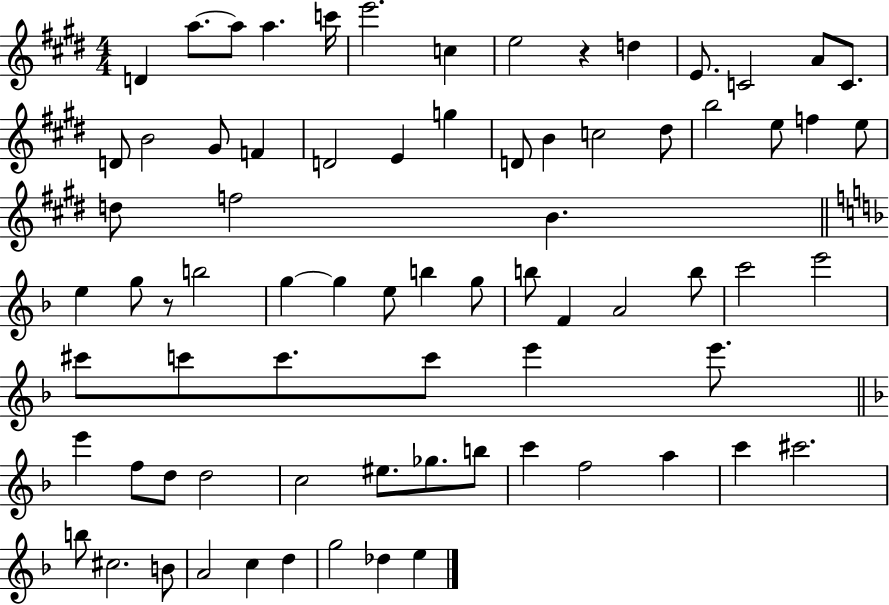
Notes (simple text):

D4/q A5/e. A5/e A5/q. C6/s E6/h. C5/q E5/h R/q D5/q E4/e. C4/h A4/e C4/e. D4/e B4/h G#4/e F4/q D4/h E4/q G5/q D4/e B4/q C5/h D#5/e B5/h E5/e F5/q E5/e D5/e F5/h B4/q. E5/q G5/e R/e B5/h G5/q G5/q E5/e B5/q G5/e B5/e F4/q A4/h B5/e C6/h E6/h C#6/e C6/e C6/e. C6/e E6/q E6/e. E6/q F5/e D5/e D5/h C5/h E#5/e. Gb5/e. B5/e C6/q F5/h A5/q C6/q C#6/h. B5/e C#5/h. B4/e A4/h C5/q D5/q G5/h Db5/q E5/q